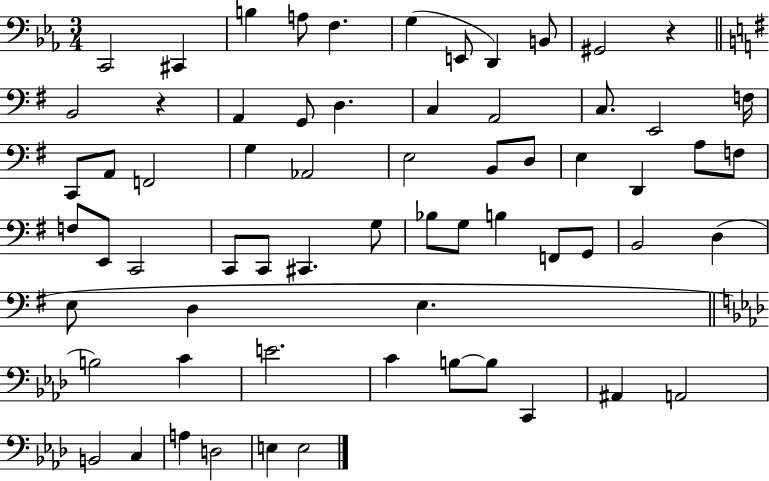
C2/h C#2/q B3/q A3/e F3/q. G3/q E2/e D2/q B2/e G#2/h R/q B2/h R/q A2/q G2/e D3/q. C3/q A2/h C3/e. E2/h F3/s C2/e A2/e F2/h G3/q Ab2/h E3/h B2/e D3/e E3/q D2/q A3/e F3/e F3/e E2/e C2/h C2/e C2/e C#2/q. G3/e Bb3/e G3/e B3/q F2/e G2/e B2/h D3/q E3/e D3/q E3/q. B3/h C4/q E4/h. C4/q B3/e B3/e C2/q A#2/q A2/h B2/h C3/q A3/q D3/h E3/q E3/h